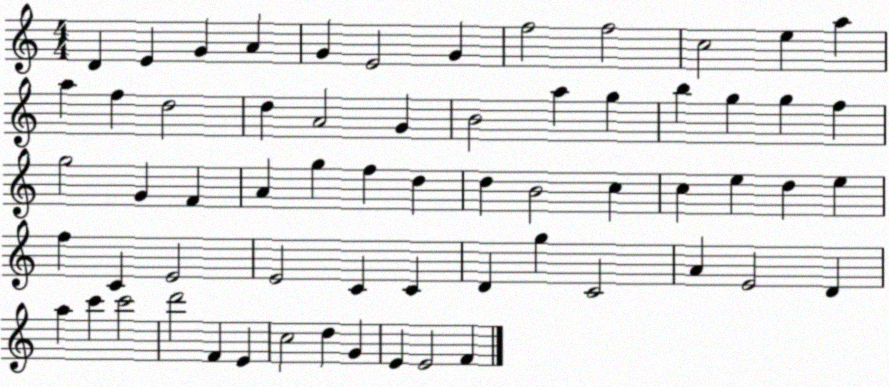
X:1
T:
M:4/4
L:1/8
K:C
D2 E2 G2 A2 | G2 E4 G2 | f4 f4 | c4 e2 a2 |
a2 f2 d4 | d2 A4 G2 | B4 a2 g2 | b2 g2 g2 f2 |
g4 G2 F2 | A2 g2 f2 d2 | d2 B4 c2 | c2 e2 d2 e2 |
f2 C2 E4 | E4 C2 C2 | D2 g2 C4 | A2 E4 D2 |
a2 c'2 c'4 | d'4 F2 E2 | c4 d2 G2 | E2 E4 F2 |]